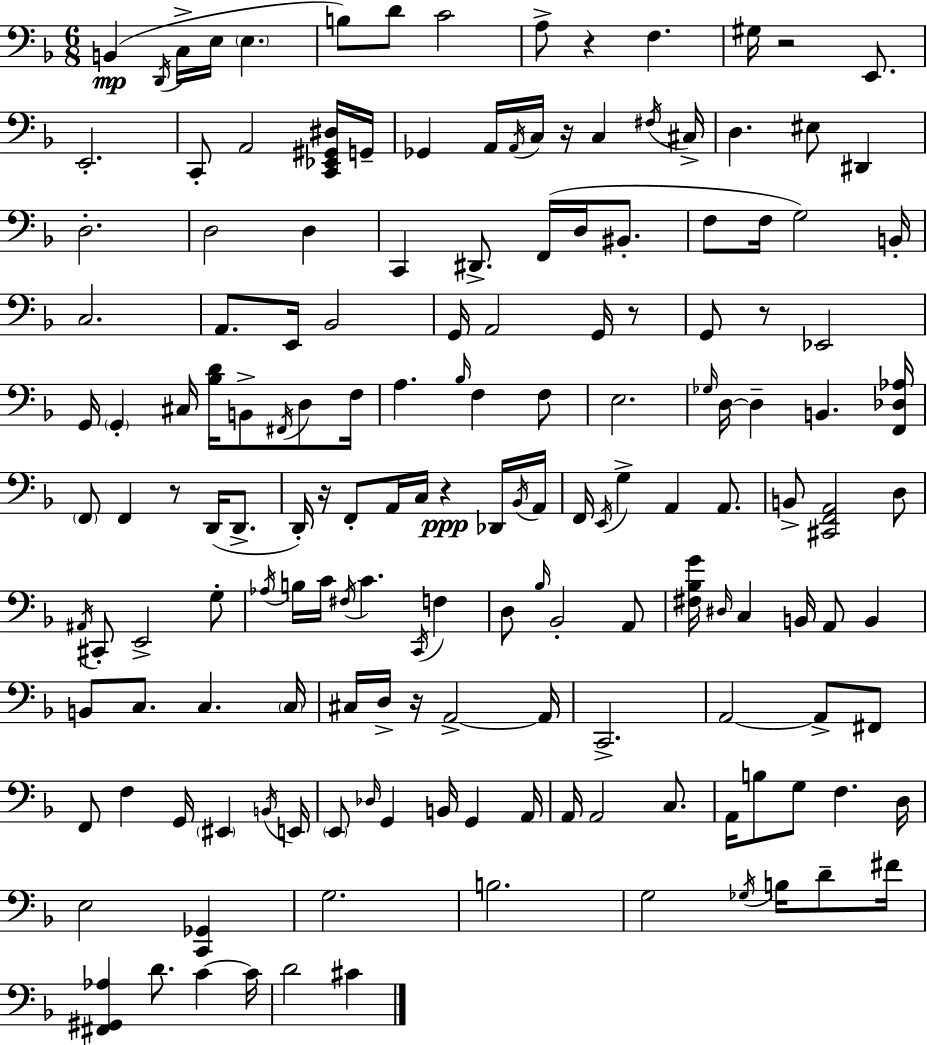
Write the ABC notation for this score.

X:1
T:
M:6/8
L:1/8
K:F clef=bass
(!mp!=B,,2 {/D,,/2} !accent!C,/2 E,/2 E,3 | =B,) D C4 | !accent!A, z2 F,3 | ^G,/2 z4 E,,3/2 |
.E,,6 | .C,, A,,4 [C,,_E,,^G,,^D,]/2 !tenuto!=G,,/2 | _G,,2 A,,/2 {/A,,/2} C,/2 z/2 C,2 {/^F,/2} !accent!^C,/2 | D,3 ^E, ^D,,2 |
.D,6 | D,4 D,2 | C,,2 !accent!^D,,3/2 (F,,/2 =D,/2 .^B,,3/2 | F, F,/2 G,4) .=B,,/2 |
C,6 | A,,3/2 E,,/2 B,,4 | G,,/2 A,,4 G,,/2 z | G,, z _E,,4 |
G,,/2 .G,,2 ^C,/2 [B,D]/2 !accent!=B,, {/^F,,/2} D, =F,/2 | A,3 {B,/2} F,2 F, | E,6 | {_G,/2} D,/2- !tenuto!D,2 =B,,3 [F,,_D,_A,]/2 |
F,, F,,2 z (D,,/2 !accent!D,,3/2 | .D,,/2) z/2 .F,, A,,/2 C,/2 !ppp!z2 _D,,/2 {/B,,/2} A,,/2 | F,,/2 {/E,,/2} !accent!G,2 A,,2 A,,3/2 | !accent!=B,, [^C,,F,,A,,]4 D, |
{/^A,,/2} .^C,, !accent!E,,4 .G, | {/_A,/2} =B,/2 C/2 {/^F,/2} C3 {/C,,/2} =F,2 | D, {B,/2} .B,,4 A,, | [^F,B,G]/2 {^D,/2} C,2 =B,,/2 A,, =B,,2 |
=B,, C,3/2 C,3 C,/2 | ^C,/2 !accent!D,/2 z/2 !accent!A,,4- A,,/2 | !accent!C,,6 | A,,4- !accent!A,, ^F,, |
F,, F,2 G,,/2 ^E,,2 {/=B,,/2} =E,,/2 | E,, {_D,/2} G,,2 =B,,/2 G,,2 A,,/2 | A,,/2 A,,4 C,3/2 | A,,/2 =B, G, F,3 D,/2 |
E,4 [C,,_G,,]2 | G,6 | =B,6 | G,4 {/_G,/2} =B,/2 !tenuto!D ^F/2 |
[^F,,^G,,_A,]2 D3/2 C2- C/2 | D4 ^C2 |]